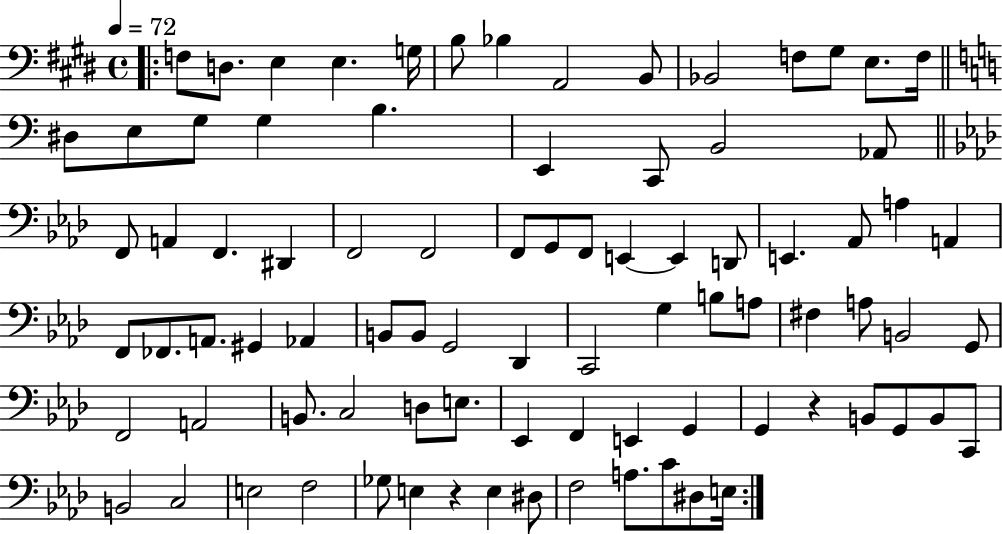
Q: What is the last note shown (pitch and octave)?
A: E3